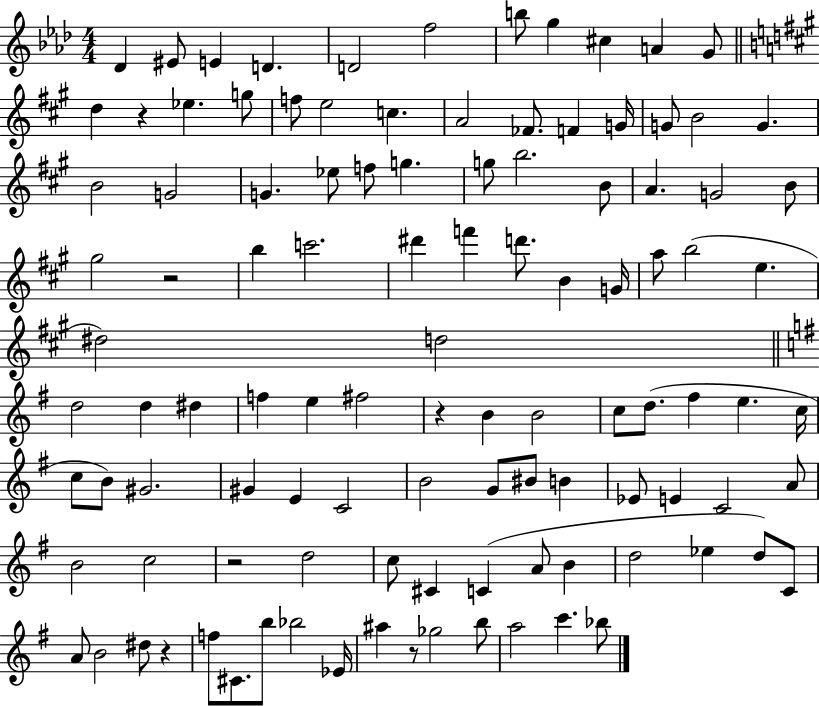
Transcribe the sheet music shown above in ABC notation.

X:1
T:
M:4/4
L:1/8
K:Ab
D2 ^E =E2 =D3 | =D4 f4 | =b g2 ^c2 =A2 G ||
K:A
d2 z2 _e3 =g | =f e4 =c3 | A4 _F3/2 =F2 =G/2 | =G B4 =G3 |
B4 =G4 | =G3 _e =f =g3 | =g b6 B | A3 =G4 B |
g4 z4 | b2 =c'6 | ^d'2 =f'2 =d'3/2 B2 =G/2 | a (b4 e3 |
^d4) =d4 ||
K:G
d4 d2 ^d2 | =f2 e2 ^f4 | z2 B2 B4 | c (d3/2 f2 e3 c/2 |
c B) ^G6 | ^G2 E2 C4 | B4 G ^B =B2 | _E =E2 C4 A |
B4 c4 | z4 d4 | c ^C2 (=C2 A B2 | d4 _e2 d) C |
A B4 ^d z2 | =f ^C3/2 b _b4 _E/2 | ^a2 z _g4 b | a4 c'3 _b |]